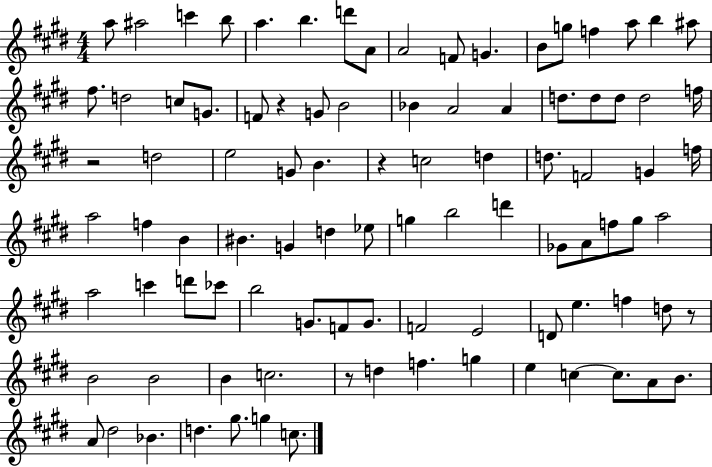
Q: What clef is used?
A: treble